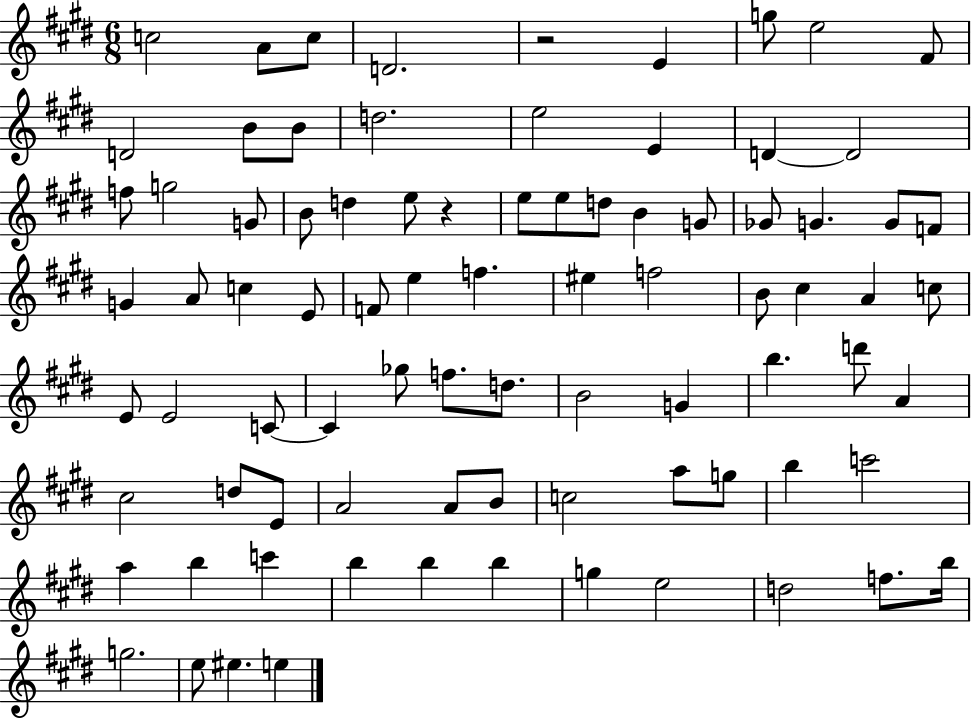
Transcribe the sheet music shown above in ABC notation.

X:1
T:
M:6/8
L:1/8
K:E
=c4 A =c | =D6 | z4 E2 | =g e4 F |
=D4 B B | =d6 | e4 E2 | =D2- =D4 |
=f =g4 =G | B =d2 e z2 | e e =d B2 =G | _G =G3 =G =F |
=G2 A =c2 E | =F e2 =f3 | ^e2 =f4 | B c2 A2 =c |
E E4 =C- | =C2 _g =f3/2 =d3/2 | B4 =G2 | b3 =d' A2 |
c4 =d E | A4 A B | =c4 a =g | b2 =c'4 |
a2 b2 =c'2 | b2 b2 b2 | =g2 e4 | =d4 =f3/2 b/2 |
=g6 | e ^e3 =e2 |]